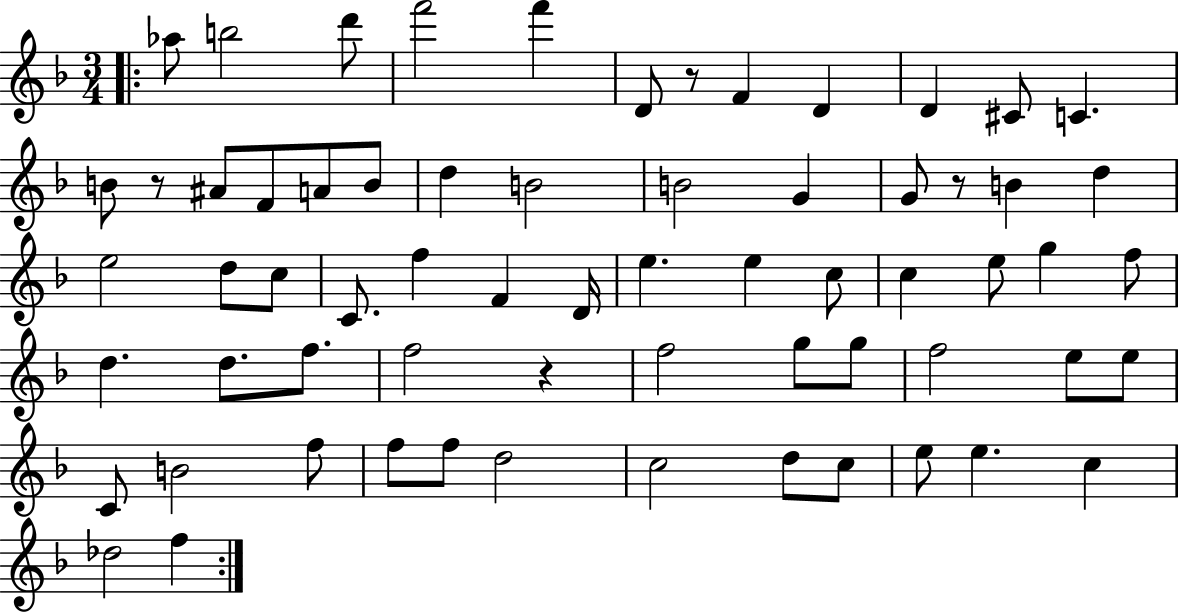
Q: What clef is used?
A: treble